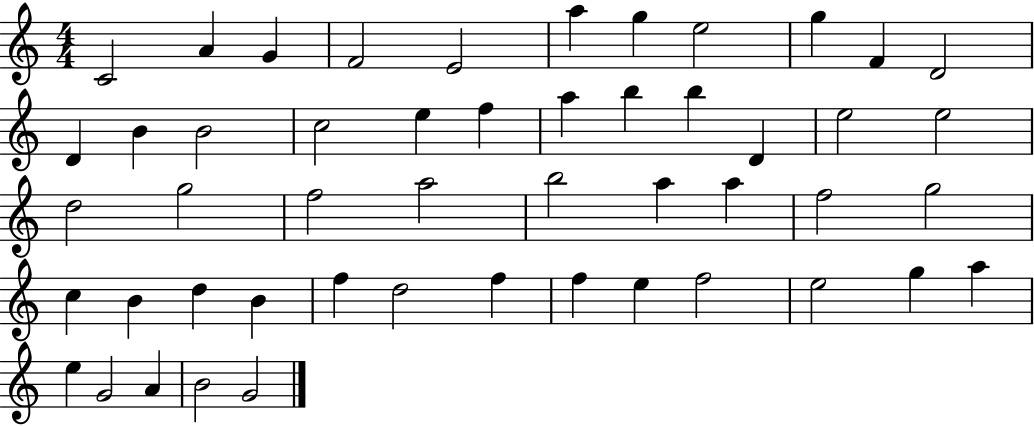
X:1
T:
M:4/4
L:1/8
K:C
C4 A2 G2 | F4 E4 | a2 g2 e4 | g2 F2 D4 |
D2 B2 B4 | c4 e2 f2 | a2 b2 b2 D2 | e4 e4 |
d4 g4 | f4 a4 | b4 a2 a2 | f4 g4 |
c2 B2 d2 B2 | f2 d4 f2 | f2 e2 f4 | e4 g2 a2 |
e2 G4 A2 | B4 G4 |]